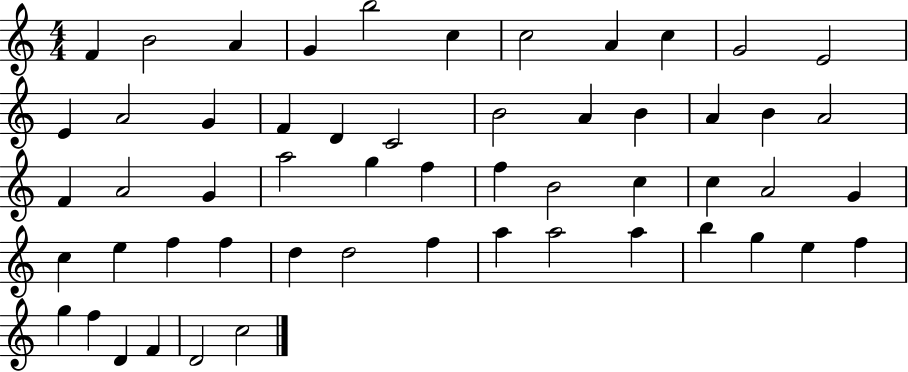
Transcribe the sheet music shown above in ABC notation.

X:1
T:
M:4/4
L:1/8
K:C
F2 B4 A2 | G2 b4 c2 | c4 A2 c2 | G4 E4 |
E2 A4 G2 | F2 D2 C4 | B4 A2 B2 | A2 B2 A4 |
F2 A4 G2 | a4 g2 f2 | f2 B4 c2 | c2 A4 G2 |
c2 e2 f2 f2 | d2 d4 f2 | a2 a4 a2 | b2 g2 e2 f2 |
g2 f2 D2 F2 | D4 c4 |]